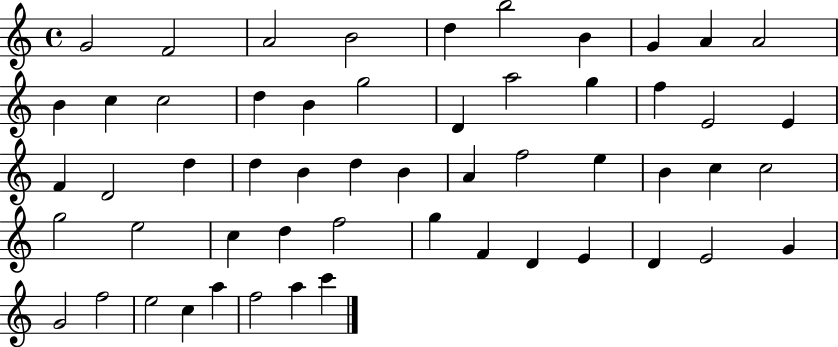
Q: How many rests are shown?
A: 0